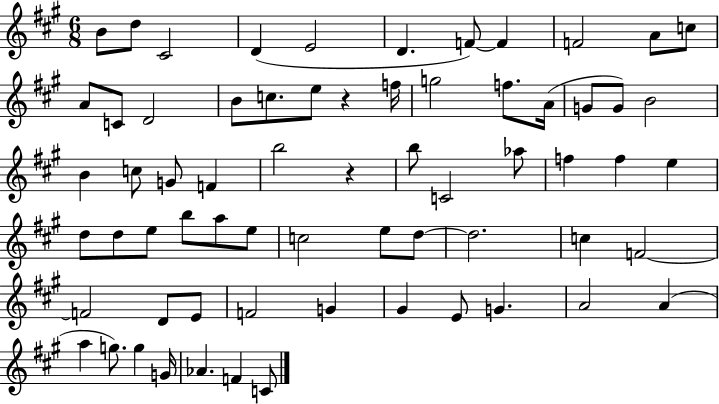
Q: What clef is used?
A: treble